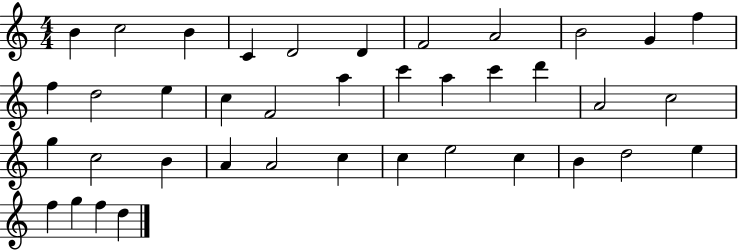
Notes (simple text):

B4/q C5/h B4/q C4/q D4/h D4/q F4/h A4/h B4/h G4/q F5/q F5/q D5/h E5/q C5/q F4/h A5/q C6/q A5/q C6/q D6/q A4/h C5/h G5/q C5/h B4/q A4/q A4/h C5/q C5/q E5/h C5/q B4/q D5/h E5/q F5/q G5/q F5/q D5/q